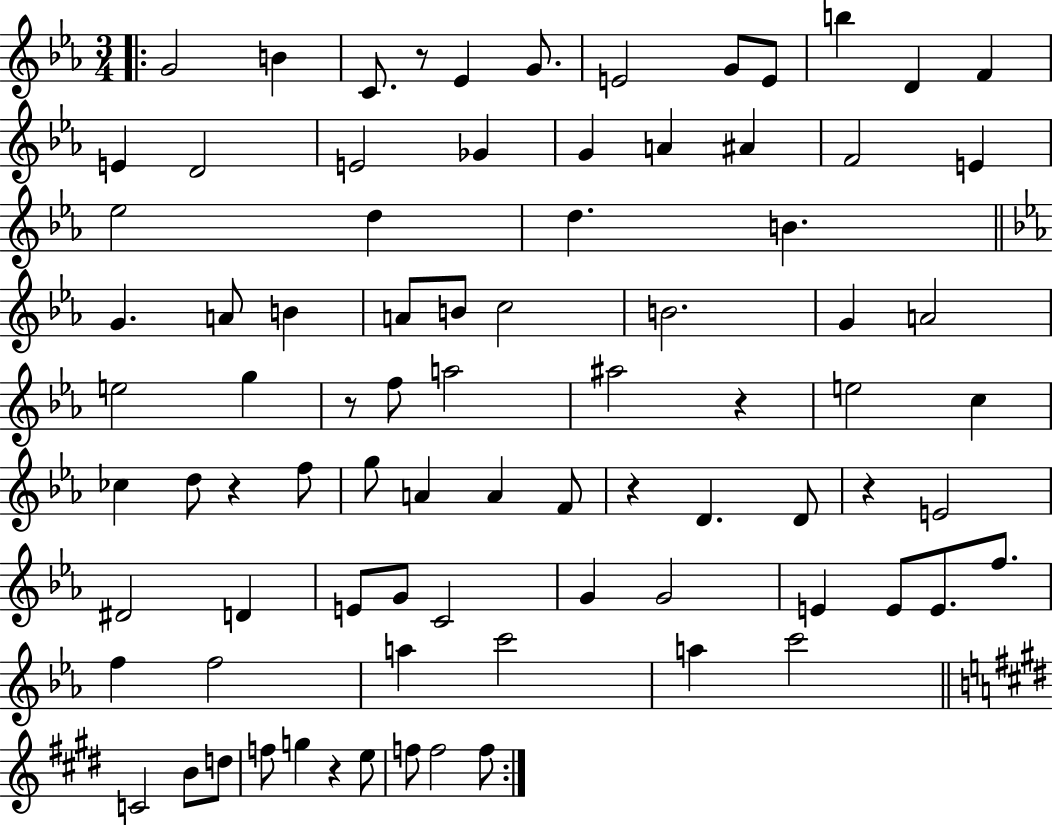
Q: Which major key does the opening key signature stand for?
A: Eb major